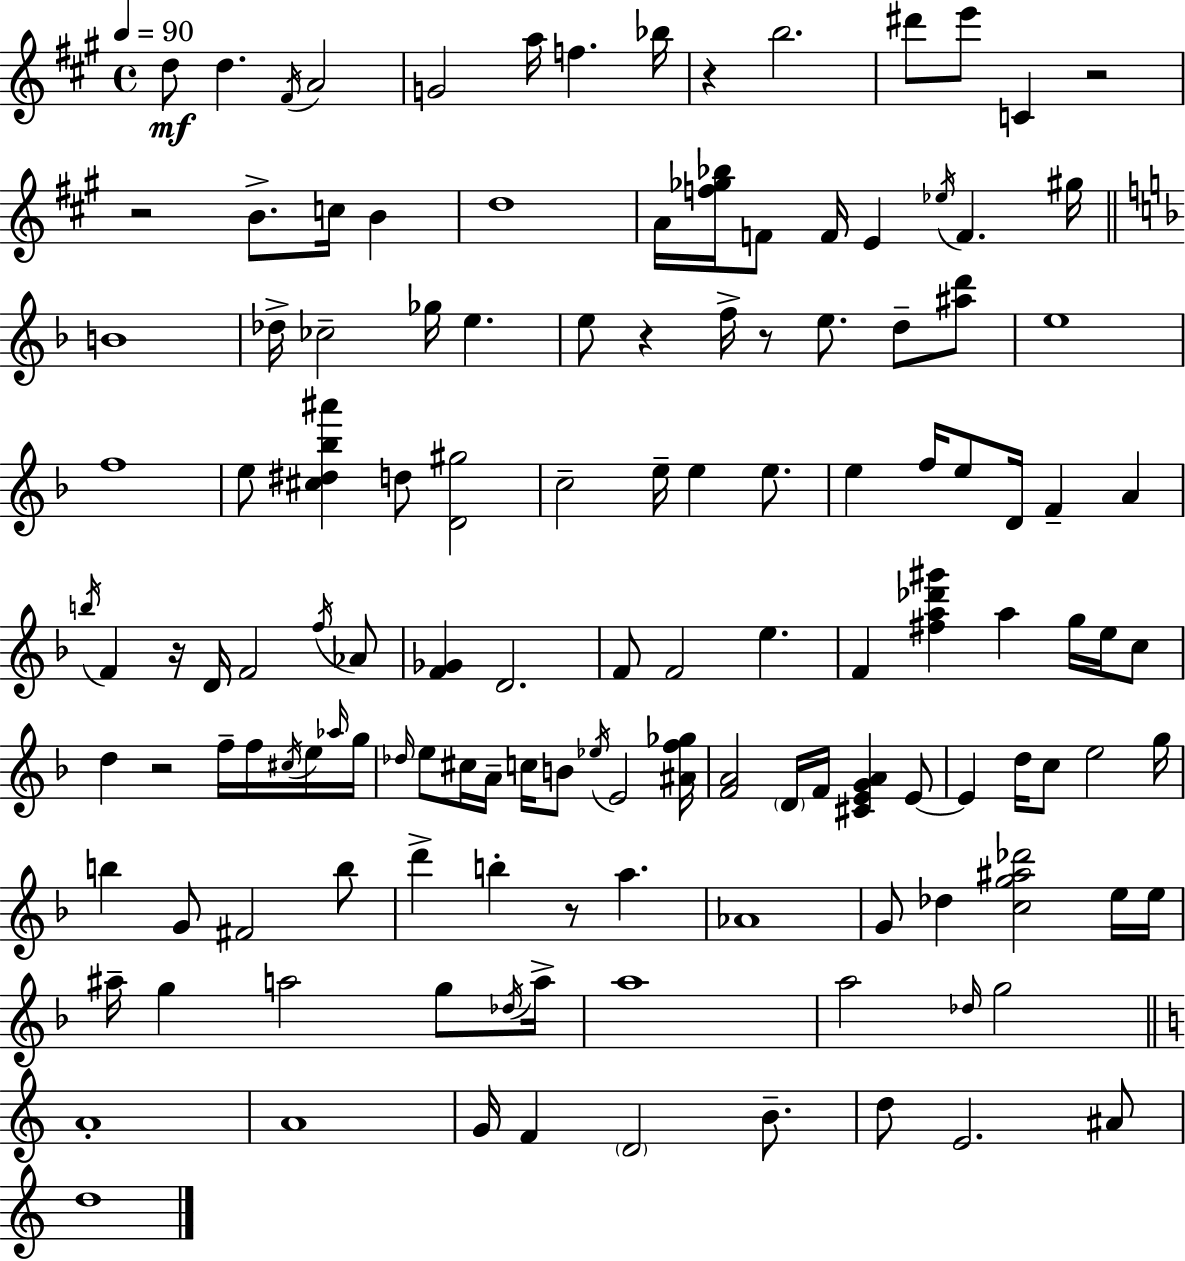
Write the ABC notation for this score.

X:1
T:
M:C
L:1/8
Q:1/4=90
K:A
!mf!d d3 {/F/2} A4 | =G4 a/2 =f3 _b/2 | z2 b6 | ^d' e' =C2 z4 |
z4 !accent!B3/2 =c/2 B2 | d8 | A/2 [=f_g_b]/2 =F =F/2 E2 {/_e/2} =F3 ^g/2 ||
K:Dm
=B8 | !accent!_d/2 !tenuto!_c4 _g/2 e3 | e z2 !accent!f/2 z e3/2 !tenuto!d [^ad'] | e8 |
f8 | e [^c^db^a']2 =d [=D^g]4 | !tenuto!c4 !tenuto!e/2 e2 e3/2 | e2 f/2 e D/2 !tenuto!F2 A2 |
{/=b/2} F2 z/2 D/2 F4 {/f/2} _A | [F_G]2 D6 | F F4 e3 | F2 [^fa_d'^g']2 a2 =g/2 e/2 c |
d2 z4 !tenuto!f/2 f/2 {/^c/2} e/2 {_a/2} g/2 | {_d/2} e ^c/2 !tenuto!A/2 =c/2 =B {/_e/2} =E4 [^Af_g]/2 | [FA]4 D/2 F/2 [^CEGA]2 E- | E2 d/2 c e4 g/2 |
=b2 G ^F4 =b | !accent!d'2 .=b2 z a3 | _A8 | G _d2 [cg^a_d']4 e/2 e/2 |
!tenuto!^a/2 g2 =a4 g {/_d/2} !accent!=a/2 | a8 | a4 {_d/2} g4 ||
K:Am
.A8 | A8 | G/2 F2 D4 !tenuto!B3/2 | d E6 ^A |
d8 |]